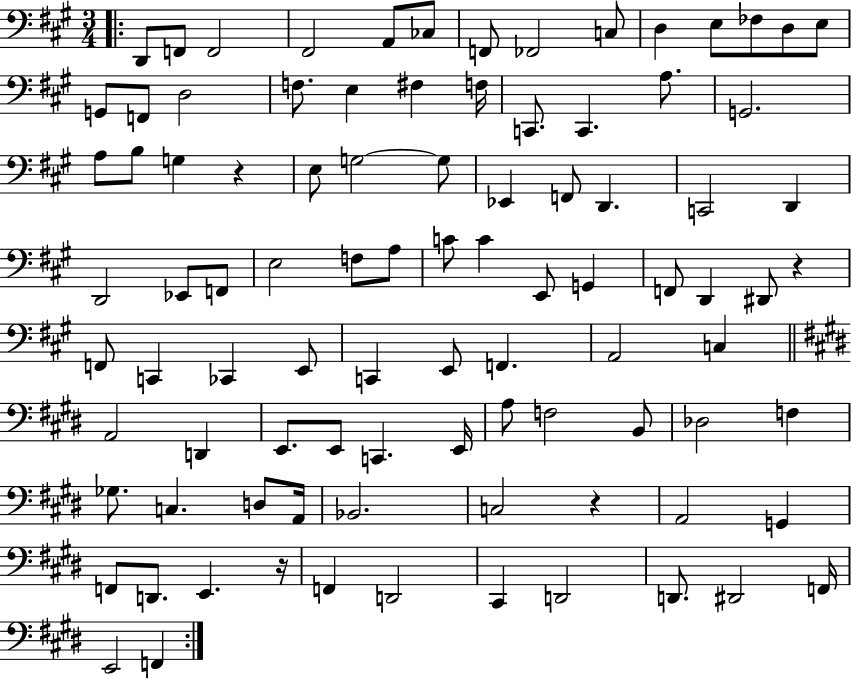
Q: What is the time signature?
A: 3/4